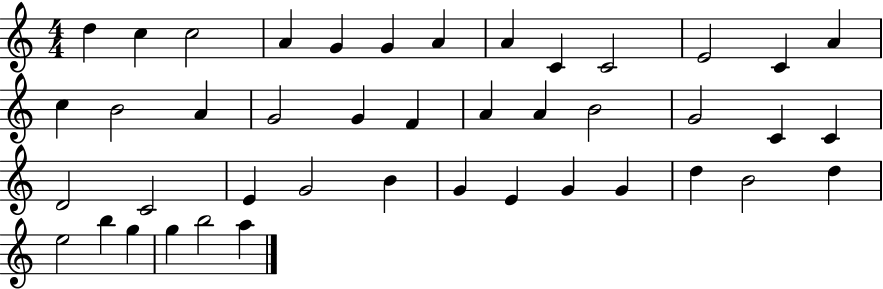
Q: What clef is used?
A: treble